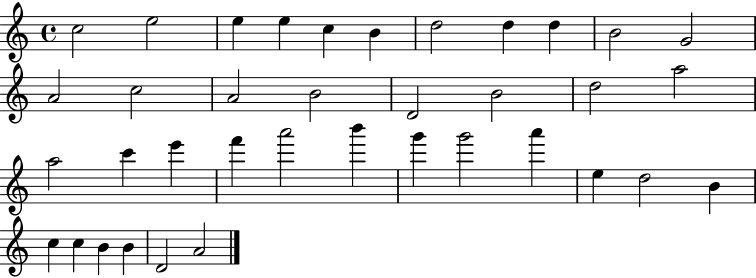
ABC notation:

X:1
T:
M:C
L:1/8
K:C
c4 e4 | e2 e2 c2 B2 | d4 d2 d2 | B4 G4 |
A4 c4 | A4 B4 | D4 B4 | d4 a4 |
a4 c'2 e'2 | f'2 a'4 b'2 | g'2 g'4 a'2 | e2 d4 B2 |
c2 c2 B2 B2 | D4 A4 |]